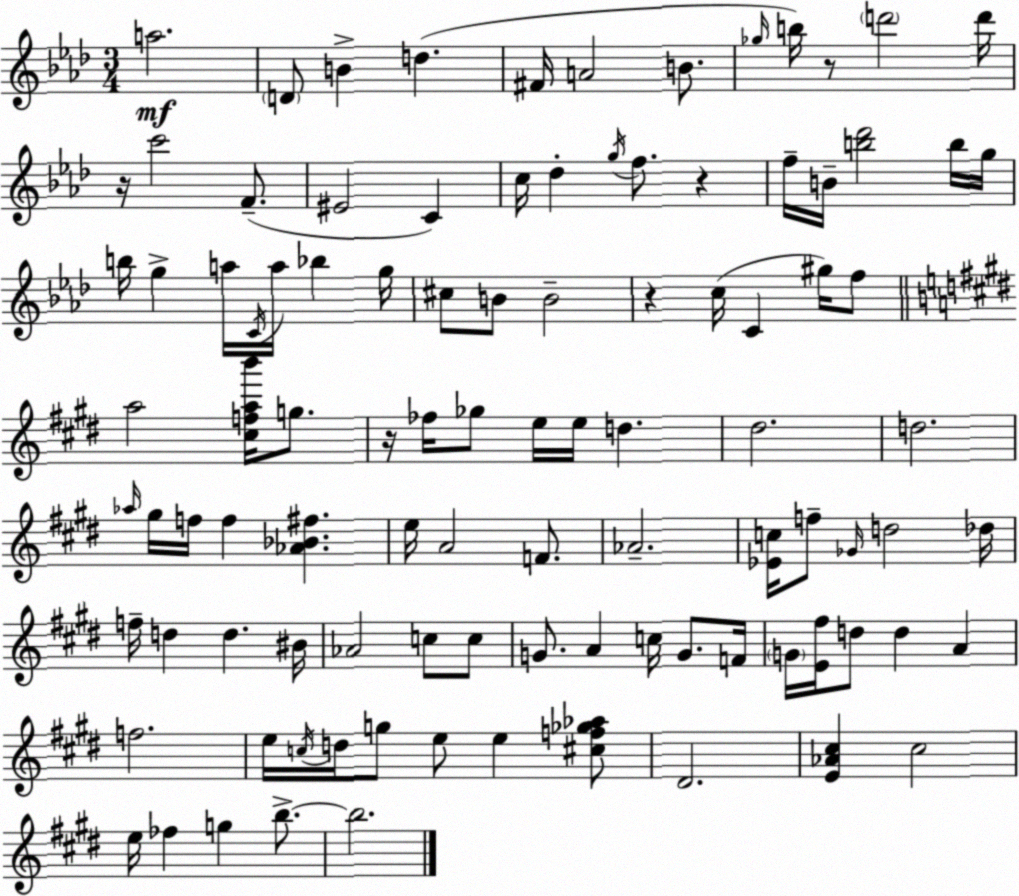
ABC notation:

X:1
T:
M:3/4
L:1/8
K:Fm
!mf!=a6 | =D !accent!=B2 (=d3 | ^F/2 =A4 =B3/2 | {_g/2} =b/2) z =d'4 =d'/2 |
z/2 c'4 (!tenuto!F3/2 | ^E4 C2) | c/2 .d2 {/g/2} f3/2 z2 | !tenuto!f/2 !tenuto!=B/2 [=bd']4 =b/2 g/2 |
=b/2 !accent!g2 =a/2 {/C/2} =a/2 _b2 g/2 | ^c =B !tenuto!=B4 | z2 (c/2 C2 ^g/2) f ||
K:E
a4 [c=fab']/2 =g3/2 | z/2 _f/2 _g e/2 e/2 =d3 | d6 | =d6 |
{_a/2} g/2 =f/2 =f2 [_A_B^f]3 | e/2 A4 =F3/2 | !tenuto!_A6 | [_E=c]/2 !tenuto!=f {_G/2} =d4 _d/2 |
!tenuto!=f/2 =d2 =d3 ^B/2 | _A4 =c =c | =G3/2 A2 =c/2 =G3/2 =F/2 | =G/2 [Ef]/2 =d =d2 A2 |
=f6 | e/2 {/=c/2} =d/2 =g e e2 [^c=f_g_a] | D6 | [E_Ac]2 c4 |
e/2 _f2 =g2 !accent!b3/2- | b6 |]